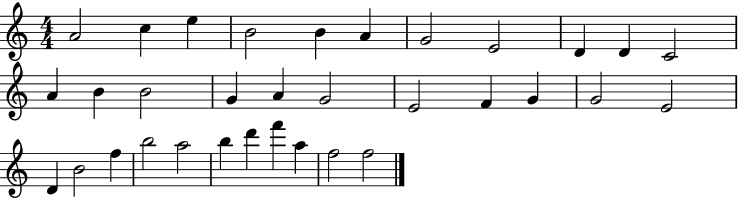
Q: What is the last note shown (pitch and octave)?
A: F5